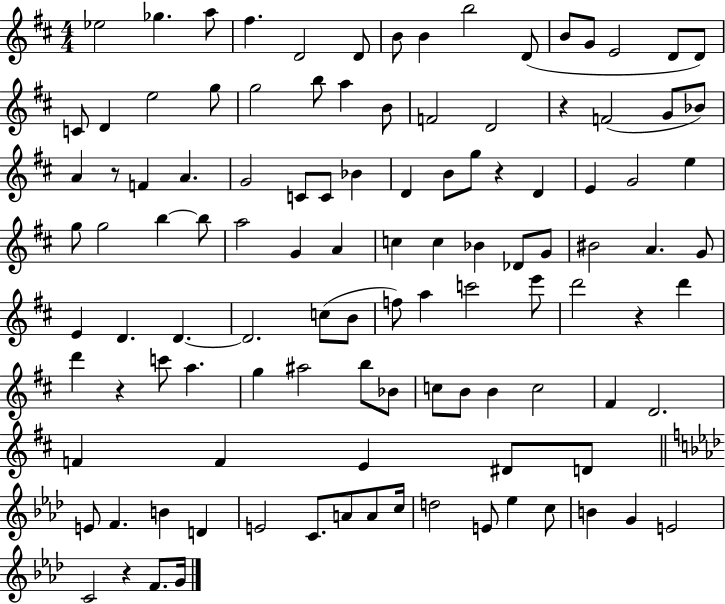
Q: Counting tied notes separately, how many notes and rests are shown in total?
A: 112